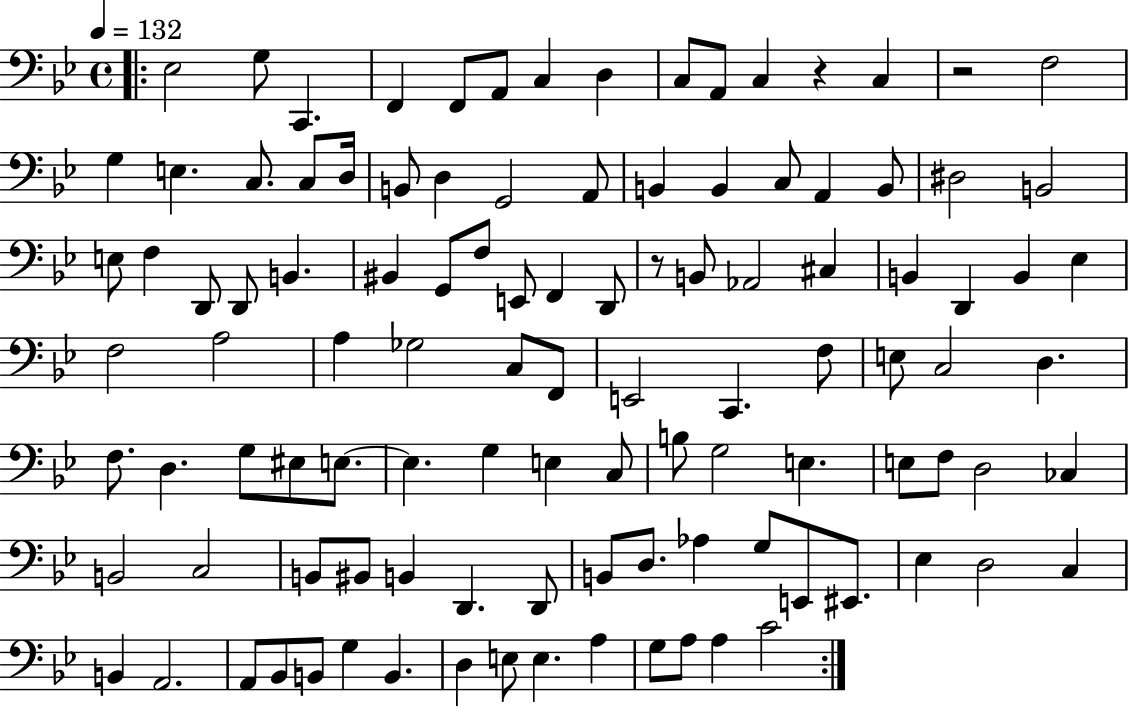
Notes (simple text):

Eb3/h G3/e C2/q. F2/q F2/e A2/e C3/q D3/q C3/e A2/e C3/q R/q C3/q R/h F3/h G3/q E3/q. C3/e. C3/e D3/s B2/e D3/q G2/h A2/e B2/q B2/q C3/e A2/q B2/e D#3/h B2/h E3/e F3/q D2/e D2/e B2/q. B#2/q G2/e F3/e E2/e F2/q D2/e R/e B2/e Ab2/h C#3/q B2/q D2/q B2/q Eb3/q F3/h A3/h A3/q Gb3/h C3/e F2/e E2/h C2/q. F3/e E3/e C3/h D3/q. F3/e. D3/q. G3/e E#3/e E3/e. E3/q. G3/q E3/q C3/e B3/e G3/h E3/q. E3/e F3/e D3/h Cb3/q B2/h C3/h B2/e B#2/e B2/q D2/q. D2/e B2/e D3/e. Ab3/q G3/e E2/e E#2/e. Eb3/q D3/h C3/q B2/q A2/h. A2/e Bb2/e B2/e G3/q B2/q. D3/q E3/e E3/q. A3/q G3/e A3/e A3/q C4/h